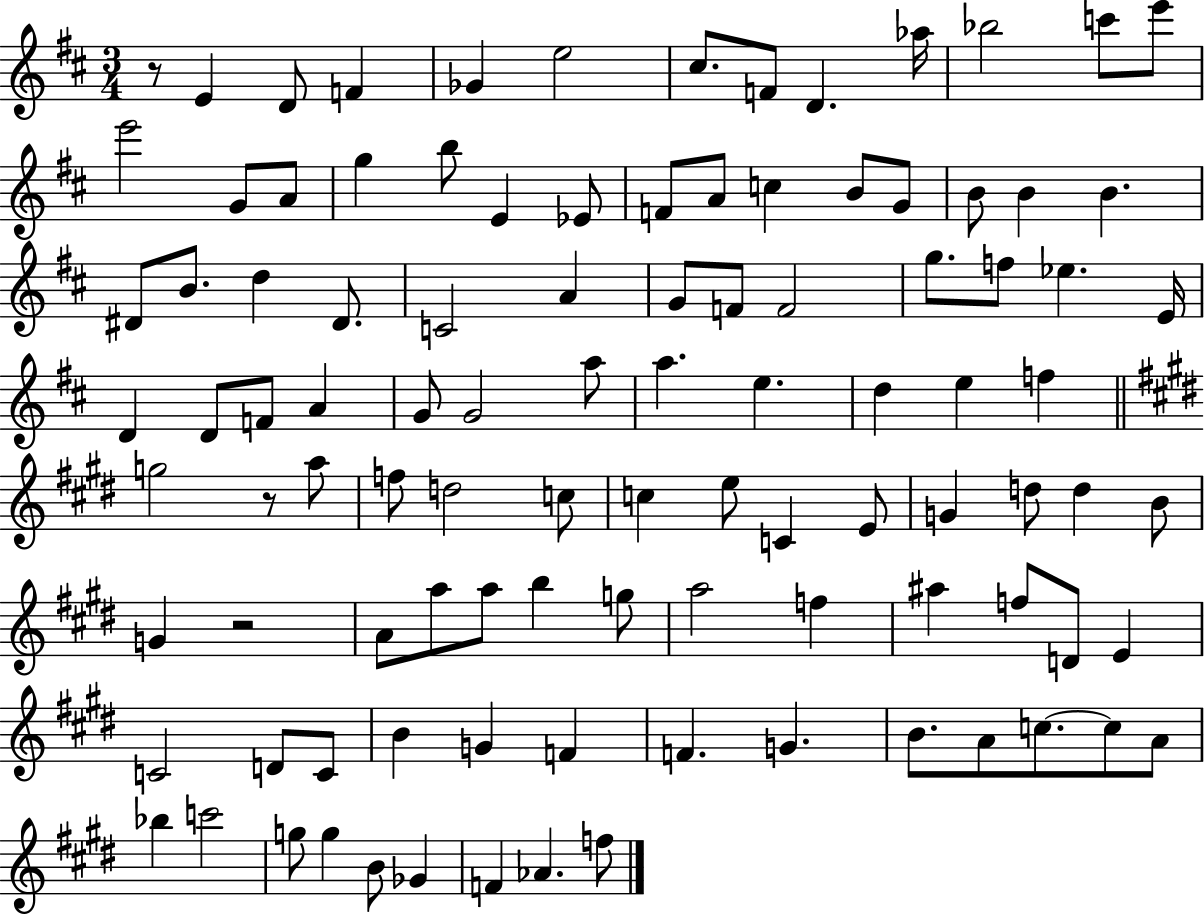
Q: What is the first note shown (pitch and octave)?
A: E4